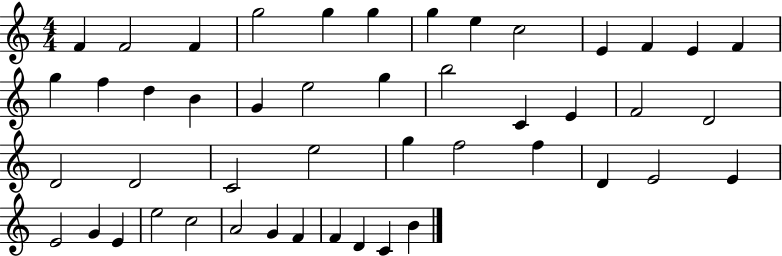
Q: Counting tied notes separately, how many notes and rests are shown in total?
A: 47